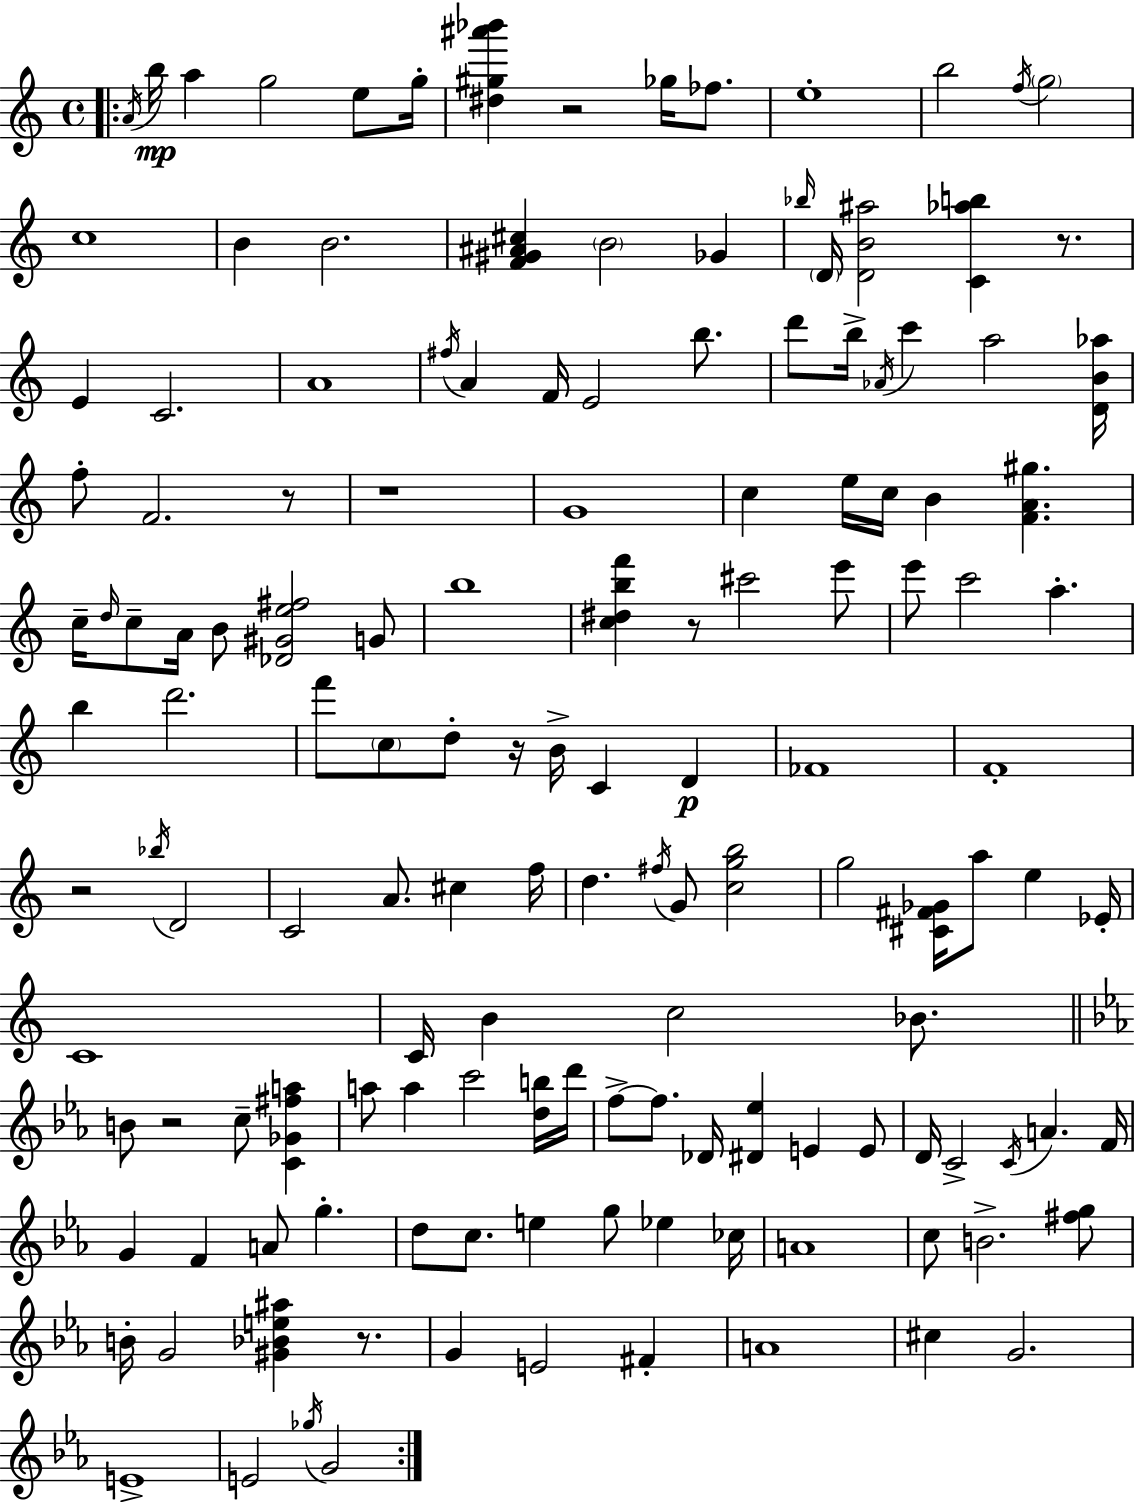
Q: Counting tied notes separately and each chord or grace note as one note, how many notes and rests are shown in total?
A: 144